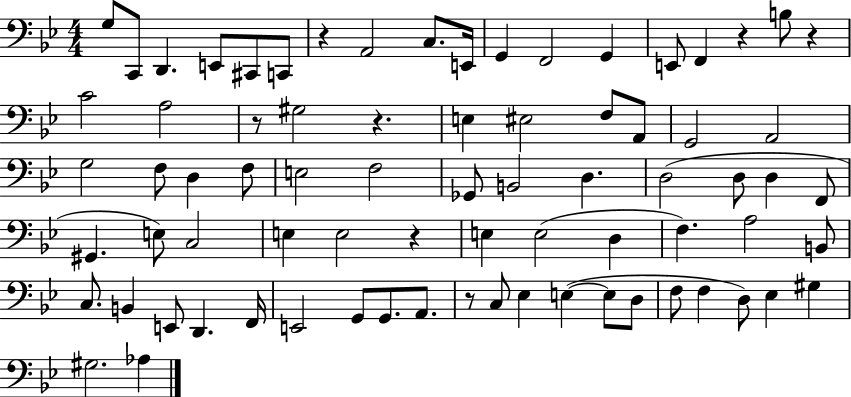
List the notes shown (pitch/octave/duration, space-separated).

G3/e C2/e D2/q. E2/e C#2/e C2/e R/q A2/h C3/e. E2/s G2/q F2/h G2/q E2/e F2/q R/q B3/e R/q C4/h A3/h R/e G#3/h R/q. E3/q E#3/h F3/e A2/e G2/h A2/h G3/h F3/e D3/q F3/e E3/h F3/h Gb2/e B2/h D3/q. D3/h D3/e D3/q F2/e G#2/q. E3/e C3/h E3/q E3/h R/q E3/q E3/h D3/q F3/q. A3/h B2/e C3/e. B2/q E2/e D2/q. F2/s E2/h G2/e G2/e. A2/e. R/e C3/e Eb3/q E3/q E3/e D3/e F3/e F3/q D3/e Eb3/q G#3/q G#3/h. Ab3/q